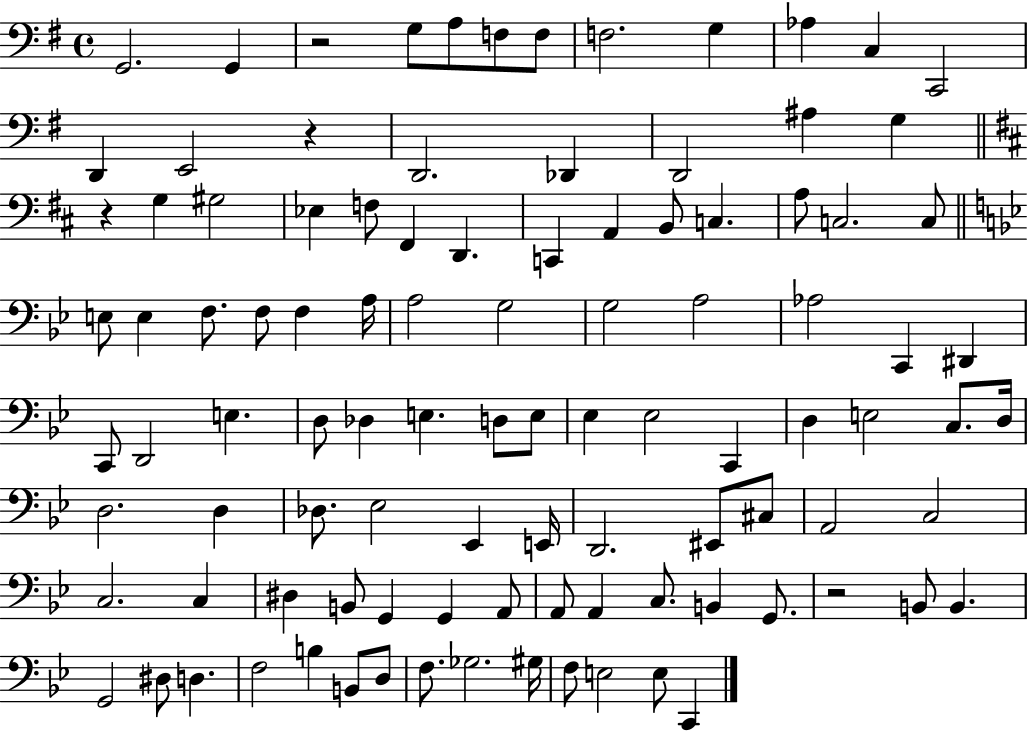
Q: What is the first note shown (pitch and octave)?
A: G2